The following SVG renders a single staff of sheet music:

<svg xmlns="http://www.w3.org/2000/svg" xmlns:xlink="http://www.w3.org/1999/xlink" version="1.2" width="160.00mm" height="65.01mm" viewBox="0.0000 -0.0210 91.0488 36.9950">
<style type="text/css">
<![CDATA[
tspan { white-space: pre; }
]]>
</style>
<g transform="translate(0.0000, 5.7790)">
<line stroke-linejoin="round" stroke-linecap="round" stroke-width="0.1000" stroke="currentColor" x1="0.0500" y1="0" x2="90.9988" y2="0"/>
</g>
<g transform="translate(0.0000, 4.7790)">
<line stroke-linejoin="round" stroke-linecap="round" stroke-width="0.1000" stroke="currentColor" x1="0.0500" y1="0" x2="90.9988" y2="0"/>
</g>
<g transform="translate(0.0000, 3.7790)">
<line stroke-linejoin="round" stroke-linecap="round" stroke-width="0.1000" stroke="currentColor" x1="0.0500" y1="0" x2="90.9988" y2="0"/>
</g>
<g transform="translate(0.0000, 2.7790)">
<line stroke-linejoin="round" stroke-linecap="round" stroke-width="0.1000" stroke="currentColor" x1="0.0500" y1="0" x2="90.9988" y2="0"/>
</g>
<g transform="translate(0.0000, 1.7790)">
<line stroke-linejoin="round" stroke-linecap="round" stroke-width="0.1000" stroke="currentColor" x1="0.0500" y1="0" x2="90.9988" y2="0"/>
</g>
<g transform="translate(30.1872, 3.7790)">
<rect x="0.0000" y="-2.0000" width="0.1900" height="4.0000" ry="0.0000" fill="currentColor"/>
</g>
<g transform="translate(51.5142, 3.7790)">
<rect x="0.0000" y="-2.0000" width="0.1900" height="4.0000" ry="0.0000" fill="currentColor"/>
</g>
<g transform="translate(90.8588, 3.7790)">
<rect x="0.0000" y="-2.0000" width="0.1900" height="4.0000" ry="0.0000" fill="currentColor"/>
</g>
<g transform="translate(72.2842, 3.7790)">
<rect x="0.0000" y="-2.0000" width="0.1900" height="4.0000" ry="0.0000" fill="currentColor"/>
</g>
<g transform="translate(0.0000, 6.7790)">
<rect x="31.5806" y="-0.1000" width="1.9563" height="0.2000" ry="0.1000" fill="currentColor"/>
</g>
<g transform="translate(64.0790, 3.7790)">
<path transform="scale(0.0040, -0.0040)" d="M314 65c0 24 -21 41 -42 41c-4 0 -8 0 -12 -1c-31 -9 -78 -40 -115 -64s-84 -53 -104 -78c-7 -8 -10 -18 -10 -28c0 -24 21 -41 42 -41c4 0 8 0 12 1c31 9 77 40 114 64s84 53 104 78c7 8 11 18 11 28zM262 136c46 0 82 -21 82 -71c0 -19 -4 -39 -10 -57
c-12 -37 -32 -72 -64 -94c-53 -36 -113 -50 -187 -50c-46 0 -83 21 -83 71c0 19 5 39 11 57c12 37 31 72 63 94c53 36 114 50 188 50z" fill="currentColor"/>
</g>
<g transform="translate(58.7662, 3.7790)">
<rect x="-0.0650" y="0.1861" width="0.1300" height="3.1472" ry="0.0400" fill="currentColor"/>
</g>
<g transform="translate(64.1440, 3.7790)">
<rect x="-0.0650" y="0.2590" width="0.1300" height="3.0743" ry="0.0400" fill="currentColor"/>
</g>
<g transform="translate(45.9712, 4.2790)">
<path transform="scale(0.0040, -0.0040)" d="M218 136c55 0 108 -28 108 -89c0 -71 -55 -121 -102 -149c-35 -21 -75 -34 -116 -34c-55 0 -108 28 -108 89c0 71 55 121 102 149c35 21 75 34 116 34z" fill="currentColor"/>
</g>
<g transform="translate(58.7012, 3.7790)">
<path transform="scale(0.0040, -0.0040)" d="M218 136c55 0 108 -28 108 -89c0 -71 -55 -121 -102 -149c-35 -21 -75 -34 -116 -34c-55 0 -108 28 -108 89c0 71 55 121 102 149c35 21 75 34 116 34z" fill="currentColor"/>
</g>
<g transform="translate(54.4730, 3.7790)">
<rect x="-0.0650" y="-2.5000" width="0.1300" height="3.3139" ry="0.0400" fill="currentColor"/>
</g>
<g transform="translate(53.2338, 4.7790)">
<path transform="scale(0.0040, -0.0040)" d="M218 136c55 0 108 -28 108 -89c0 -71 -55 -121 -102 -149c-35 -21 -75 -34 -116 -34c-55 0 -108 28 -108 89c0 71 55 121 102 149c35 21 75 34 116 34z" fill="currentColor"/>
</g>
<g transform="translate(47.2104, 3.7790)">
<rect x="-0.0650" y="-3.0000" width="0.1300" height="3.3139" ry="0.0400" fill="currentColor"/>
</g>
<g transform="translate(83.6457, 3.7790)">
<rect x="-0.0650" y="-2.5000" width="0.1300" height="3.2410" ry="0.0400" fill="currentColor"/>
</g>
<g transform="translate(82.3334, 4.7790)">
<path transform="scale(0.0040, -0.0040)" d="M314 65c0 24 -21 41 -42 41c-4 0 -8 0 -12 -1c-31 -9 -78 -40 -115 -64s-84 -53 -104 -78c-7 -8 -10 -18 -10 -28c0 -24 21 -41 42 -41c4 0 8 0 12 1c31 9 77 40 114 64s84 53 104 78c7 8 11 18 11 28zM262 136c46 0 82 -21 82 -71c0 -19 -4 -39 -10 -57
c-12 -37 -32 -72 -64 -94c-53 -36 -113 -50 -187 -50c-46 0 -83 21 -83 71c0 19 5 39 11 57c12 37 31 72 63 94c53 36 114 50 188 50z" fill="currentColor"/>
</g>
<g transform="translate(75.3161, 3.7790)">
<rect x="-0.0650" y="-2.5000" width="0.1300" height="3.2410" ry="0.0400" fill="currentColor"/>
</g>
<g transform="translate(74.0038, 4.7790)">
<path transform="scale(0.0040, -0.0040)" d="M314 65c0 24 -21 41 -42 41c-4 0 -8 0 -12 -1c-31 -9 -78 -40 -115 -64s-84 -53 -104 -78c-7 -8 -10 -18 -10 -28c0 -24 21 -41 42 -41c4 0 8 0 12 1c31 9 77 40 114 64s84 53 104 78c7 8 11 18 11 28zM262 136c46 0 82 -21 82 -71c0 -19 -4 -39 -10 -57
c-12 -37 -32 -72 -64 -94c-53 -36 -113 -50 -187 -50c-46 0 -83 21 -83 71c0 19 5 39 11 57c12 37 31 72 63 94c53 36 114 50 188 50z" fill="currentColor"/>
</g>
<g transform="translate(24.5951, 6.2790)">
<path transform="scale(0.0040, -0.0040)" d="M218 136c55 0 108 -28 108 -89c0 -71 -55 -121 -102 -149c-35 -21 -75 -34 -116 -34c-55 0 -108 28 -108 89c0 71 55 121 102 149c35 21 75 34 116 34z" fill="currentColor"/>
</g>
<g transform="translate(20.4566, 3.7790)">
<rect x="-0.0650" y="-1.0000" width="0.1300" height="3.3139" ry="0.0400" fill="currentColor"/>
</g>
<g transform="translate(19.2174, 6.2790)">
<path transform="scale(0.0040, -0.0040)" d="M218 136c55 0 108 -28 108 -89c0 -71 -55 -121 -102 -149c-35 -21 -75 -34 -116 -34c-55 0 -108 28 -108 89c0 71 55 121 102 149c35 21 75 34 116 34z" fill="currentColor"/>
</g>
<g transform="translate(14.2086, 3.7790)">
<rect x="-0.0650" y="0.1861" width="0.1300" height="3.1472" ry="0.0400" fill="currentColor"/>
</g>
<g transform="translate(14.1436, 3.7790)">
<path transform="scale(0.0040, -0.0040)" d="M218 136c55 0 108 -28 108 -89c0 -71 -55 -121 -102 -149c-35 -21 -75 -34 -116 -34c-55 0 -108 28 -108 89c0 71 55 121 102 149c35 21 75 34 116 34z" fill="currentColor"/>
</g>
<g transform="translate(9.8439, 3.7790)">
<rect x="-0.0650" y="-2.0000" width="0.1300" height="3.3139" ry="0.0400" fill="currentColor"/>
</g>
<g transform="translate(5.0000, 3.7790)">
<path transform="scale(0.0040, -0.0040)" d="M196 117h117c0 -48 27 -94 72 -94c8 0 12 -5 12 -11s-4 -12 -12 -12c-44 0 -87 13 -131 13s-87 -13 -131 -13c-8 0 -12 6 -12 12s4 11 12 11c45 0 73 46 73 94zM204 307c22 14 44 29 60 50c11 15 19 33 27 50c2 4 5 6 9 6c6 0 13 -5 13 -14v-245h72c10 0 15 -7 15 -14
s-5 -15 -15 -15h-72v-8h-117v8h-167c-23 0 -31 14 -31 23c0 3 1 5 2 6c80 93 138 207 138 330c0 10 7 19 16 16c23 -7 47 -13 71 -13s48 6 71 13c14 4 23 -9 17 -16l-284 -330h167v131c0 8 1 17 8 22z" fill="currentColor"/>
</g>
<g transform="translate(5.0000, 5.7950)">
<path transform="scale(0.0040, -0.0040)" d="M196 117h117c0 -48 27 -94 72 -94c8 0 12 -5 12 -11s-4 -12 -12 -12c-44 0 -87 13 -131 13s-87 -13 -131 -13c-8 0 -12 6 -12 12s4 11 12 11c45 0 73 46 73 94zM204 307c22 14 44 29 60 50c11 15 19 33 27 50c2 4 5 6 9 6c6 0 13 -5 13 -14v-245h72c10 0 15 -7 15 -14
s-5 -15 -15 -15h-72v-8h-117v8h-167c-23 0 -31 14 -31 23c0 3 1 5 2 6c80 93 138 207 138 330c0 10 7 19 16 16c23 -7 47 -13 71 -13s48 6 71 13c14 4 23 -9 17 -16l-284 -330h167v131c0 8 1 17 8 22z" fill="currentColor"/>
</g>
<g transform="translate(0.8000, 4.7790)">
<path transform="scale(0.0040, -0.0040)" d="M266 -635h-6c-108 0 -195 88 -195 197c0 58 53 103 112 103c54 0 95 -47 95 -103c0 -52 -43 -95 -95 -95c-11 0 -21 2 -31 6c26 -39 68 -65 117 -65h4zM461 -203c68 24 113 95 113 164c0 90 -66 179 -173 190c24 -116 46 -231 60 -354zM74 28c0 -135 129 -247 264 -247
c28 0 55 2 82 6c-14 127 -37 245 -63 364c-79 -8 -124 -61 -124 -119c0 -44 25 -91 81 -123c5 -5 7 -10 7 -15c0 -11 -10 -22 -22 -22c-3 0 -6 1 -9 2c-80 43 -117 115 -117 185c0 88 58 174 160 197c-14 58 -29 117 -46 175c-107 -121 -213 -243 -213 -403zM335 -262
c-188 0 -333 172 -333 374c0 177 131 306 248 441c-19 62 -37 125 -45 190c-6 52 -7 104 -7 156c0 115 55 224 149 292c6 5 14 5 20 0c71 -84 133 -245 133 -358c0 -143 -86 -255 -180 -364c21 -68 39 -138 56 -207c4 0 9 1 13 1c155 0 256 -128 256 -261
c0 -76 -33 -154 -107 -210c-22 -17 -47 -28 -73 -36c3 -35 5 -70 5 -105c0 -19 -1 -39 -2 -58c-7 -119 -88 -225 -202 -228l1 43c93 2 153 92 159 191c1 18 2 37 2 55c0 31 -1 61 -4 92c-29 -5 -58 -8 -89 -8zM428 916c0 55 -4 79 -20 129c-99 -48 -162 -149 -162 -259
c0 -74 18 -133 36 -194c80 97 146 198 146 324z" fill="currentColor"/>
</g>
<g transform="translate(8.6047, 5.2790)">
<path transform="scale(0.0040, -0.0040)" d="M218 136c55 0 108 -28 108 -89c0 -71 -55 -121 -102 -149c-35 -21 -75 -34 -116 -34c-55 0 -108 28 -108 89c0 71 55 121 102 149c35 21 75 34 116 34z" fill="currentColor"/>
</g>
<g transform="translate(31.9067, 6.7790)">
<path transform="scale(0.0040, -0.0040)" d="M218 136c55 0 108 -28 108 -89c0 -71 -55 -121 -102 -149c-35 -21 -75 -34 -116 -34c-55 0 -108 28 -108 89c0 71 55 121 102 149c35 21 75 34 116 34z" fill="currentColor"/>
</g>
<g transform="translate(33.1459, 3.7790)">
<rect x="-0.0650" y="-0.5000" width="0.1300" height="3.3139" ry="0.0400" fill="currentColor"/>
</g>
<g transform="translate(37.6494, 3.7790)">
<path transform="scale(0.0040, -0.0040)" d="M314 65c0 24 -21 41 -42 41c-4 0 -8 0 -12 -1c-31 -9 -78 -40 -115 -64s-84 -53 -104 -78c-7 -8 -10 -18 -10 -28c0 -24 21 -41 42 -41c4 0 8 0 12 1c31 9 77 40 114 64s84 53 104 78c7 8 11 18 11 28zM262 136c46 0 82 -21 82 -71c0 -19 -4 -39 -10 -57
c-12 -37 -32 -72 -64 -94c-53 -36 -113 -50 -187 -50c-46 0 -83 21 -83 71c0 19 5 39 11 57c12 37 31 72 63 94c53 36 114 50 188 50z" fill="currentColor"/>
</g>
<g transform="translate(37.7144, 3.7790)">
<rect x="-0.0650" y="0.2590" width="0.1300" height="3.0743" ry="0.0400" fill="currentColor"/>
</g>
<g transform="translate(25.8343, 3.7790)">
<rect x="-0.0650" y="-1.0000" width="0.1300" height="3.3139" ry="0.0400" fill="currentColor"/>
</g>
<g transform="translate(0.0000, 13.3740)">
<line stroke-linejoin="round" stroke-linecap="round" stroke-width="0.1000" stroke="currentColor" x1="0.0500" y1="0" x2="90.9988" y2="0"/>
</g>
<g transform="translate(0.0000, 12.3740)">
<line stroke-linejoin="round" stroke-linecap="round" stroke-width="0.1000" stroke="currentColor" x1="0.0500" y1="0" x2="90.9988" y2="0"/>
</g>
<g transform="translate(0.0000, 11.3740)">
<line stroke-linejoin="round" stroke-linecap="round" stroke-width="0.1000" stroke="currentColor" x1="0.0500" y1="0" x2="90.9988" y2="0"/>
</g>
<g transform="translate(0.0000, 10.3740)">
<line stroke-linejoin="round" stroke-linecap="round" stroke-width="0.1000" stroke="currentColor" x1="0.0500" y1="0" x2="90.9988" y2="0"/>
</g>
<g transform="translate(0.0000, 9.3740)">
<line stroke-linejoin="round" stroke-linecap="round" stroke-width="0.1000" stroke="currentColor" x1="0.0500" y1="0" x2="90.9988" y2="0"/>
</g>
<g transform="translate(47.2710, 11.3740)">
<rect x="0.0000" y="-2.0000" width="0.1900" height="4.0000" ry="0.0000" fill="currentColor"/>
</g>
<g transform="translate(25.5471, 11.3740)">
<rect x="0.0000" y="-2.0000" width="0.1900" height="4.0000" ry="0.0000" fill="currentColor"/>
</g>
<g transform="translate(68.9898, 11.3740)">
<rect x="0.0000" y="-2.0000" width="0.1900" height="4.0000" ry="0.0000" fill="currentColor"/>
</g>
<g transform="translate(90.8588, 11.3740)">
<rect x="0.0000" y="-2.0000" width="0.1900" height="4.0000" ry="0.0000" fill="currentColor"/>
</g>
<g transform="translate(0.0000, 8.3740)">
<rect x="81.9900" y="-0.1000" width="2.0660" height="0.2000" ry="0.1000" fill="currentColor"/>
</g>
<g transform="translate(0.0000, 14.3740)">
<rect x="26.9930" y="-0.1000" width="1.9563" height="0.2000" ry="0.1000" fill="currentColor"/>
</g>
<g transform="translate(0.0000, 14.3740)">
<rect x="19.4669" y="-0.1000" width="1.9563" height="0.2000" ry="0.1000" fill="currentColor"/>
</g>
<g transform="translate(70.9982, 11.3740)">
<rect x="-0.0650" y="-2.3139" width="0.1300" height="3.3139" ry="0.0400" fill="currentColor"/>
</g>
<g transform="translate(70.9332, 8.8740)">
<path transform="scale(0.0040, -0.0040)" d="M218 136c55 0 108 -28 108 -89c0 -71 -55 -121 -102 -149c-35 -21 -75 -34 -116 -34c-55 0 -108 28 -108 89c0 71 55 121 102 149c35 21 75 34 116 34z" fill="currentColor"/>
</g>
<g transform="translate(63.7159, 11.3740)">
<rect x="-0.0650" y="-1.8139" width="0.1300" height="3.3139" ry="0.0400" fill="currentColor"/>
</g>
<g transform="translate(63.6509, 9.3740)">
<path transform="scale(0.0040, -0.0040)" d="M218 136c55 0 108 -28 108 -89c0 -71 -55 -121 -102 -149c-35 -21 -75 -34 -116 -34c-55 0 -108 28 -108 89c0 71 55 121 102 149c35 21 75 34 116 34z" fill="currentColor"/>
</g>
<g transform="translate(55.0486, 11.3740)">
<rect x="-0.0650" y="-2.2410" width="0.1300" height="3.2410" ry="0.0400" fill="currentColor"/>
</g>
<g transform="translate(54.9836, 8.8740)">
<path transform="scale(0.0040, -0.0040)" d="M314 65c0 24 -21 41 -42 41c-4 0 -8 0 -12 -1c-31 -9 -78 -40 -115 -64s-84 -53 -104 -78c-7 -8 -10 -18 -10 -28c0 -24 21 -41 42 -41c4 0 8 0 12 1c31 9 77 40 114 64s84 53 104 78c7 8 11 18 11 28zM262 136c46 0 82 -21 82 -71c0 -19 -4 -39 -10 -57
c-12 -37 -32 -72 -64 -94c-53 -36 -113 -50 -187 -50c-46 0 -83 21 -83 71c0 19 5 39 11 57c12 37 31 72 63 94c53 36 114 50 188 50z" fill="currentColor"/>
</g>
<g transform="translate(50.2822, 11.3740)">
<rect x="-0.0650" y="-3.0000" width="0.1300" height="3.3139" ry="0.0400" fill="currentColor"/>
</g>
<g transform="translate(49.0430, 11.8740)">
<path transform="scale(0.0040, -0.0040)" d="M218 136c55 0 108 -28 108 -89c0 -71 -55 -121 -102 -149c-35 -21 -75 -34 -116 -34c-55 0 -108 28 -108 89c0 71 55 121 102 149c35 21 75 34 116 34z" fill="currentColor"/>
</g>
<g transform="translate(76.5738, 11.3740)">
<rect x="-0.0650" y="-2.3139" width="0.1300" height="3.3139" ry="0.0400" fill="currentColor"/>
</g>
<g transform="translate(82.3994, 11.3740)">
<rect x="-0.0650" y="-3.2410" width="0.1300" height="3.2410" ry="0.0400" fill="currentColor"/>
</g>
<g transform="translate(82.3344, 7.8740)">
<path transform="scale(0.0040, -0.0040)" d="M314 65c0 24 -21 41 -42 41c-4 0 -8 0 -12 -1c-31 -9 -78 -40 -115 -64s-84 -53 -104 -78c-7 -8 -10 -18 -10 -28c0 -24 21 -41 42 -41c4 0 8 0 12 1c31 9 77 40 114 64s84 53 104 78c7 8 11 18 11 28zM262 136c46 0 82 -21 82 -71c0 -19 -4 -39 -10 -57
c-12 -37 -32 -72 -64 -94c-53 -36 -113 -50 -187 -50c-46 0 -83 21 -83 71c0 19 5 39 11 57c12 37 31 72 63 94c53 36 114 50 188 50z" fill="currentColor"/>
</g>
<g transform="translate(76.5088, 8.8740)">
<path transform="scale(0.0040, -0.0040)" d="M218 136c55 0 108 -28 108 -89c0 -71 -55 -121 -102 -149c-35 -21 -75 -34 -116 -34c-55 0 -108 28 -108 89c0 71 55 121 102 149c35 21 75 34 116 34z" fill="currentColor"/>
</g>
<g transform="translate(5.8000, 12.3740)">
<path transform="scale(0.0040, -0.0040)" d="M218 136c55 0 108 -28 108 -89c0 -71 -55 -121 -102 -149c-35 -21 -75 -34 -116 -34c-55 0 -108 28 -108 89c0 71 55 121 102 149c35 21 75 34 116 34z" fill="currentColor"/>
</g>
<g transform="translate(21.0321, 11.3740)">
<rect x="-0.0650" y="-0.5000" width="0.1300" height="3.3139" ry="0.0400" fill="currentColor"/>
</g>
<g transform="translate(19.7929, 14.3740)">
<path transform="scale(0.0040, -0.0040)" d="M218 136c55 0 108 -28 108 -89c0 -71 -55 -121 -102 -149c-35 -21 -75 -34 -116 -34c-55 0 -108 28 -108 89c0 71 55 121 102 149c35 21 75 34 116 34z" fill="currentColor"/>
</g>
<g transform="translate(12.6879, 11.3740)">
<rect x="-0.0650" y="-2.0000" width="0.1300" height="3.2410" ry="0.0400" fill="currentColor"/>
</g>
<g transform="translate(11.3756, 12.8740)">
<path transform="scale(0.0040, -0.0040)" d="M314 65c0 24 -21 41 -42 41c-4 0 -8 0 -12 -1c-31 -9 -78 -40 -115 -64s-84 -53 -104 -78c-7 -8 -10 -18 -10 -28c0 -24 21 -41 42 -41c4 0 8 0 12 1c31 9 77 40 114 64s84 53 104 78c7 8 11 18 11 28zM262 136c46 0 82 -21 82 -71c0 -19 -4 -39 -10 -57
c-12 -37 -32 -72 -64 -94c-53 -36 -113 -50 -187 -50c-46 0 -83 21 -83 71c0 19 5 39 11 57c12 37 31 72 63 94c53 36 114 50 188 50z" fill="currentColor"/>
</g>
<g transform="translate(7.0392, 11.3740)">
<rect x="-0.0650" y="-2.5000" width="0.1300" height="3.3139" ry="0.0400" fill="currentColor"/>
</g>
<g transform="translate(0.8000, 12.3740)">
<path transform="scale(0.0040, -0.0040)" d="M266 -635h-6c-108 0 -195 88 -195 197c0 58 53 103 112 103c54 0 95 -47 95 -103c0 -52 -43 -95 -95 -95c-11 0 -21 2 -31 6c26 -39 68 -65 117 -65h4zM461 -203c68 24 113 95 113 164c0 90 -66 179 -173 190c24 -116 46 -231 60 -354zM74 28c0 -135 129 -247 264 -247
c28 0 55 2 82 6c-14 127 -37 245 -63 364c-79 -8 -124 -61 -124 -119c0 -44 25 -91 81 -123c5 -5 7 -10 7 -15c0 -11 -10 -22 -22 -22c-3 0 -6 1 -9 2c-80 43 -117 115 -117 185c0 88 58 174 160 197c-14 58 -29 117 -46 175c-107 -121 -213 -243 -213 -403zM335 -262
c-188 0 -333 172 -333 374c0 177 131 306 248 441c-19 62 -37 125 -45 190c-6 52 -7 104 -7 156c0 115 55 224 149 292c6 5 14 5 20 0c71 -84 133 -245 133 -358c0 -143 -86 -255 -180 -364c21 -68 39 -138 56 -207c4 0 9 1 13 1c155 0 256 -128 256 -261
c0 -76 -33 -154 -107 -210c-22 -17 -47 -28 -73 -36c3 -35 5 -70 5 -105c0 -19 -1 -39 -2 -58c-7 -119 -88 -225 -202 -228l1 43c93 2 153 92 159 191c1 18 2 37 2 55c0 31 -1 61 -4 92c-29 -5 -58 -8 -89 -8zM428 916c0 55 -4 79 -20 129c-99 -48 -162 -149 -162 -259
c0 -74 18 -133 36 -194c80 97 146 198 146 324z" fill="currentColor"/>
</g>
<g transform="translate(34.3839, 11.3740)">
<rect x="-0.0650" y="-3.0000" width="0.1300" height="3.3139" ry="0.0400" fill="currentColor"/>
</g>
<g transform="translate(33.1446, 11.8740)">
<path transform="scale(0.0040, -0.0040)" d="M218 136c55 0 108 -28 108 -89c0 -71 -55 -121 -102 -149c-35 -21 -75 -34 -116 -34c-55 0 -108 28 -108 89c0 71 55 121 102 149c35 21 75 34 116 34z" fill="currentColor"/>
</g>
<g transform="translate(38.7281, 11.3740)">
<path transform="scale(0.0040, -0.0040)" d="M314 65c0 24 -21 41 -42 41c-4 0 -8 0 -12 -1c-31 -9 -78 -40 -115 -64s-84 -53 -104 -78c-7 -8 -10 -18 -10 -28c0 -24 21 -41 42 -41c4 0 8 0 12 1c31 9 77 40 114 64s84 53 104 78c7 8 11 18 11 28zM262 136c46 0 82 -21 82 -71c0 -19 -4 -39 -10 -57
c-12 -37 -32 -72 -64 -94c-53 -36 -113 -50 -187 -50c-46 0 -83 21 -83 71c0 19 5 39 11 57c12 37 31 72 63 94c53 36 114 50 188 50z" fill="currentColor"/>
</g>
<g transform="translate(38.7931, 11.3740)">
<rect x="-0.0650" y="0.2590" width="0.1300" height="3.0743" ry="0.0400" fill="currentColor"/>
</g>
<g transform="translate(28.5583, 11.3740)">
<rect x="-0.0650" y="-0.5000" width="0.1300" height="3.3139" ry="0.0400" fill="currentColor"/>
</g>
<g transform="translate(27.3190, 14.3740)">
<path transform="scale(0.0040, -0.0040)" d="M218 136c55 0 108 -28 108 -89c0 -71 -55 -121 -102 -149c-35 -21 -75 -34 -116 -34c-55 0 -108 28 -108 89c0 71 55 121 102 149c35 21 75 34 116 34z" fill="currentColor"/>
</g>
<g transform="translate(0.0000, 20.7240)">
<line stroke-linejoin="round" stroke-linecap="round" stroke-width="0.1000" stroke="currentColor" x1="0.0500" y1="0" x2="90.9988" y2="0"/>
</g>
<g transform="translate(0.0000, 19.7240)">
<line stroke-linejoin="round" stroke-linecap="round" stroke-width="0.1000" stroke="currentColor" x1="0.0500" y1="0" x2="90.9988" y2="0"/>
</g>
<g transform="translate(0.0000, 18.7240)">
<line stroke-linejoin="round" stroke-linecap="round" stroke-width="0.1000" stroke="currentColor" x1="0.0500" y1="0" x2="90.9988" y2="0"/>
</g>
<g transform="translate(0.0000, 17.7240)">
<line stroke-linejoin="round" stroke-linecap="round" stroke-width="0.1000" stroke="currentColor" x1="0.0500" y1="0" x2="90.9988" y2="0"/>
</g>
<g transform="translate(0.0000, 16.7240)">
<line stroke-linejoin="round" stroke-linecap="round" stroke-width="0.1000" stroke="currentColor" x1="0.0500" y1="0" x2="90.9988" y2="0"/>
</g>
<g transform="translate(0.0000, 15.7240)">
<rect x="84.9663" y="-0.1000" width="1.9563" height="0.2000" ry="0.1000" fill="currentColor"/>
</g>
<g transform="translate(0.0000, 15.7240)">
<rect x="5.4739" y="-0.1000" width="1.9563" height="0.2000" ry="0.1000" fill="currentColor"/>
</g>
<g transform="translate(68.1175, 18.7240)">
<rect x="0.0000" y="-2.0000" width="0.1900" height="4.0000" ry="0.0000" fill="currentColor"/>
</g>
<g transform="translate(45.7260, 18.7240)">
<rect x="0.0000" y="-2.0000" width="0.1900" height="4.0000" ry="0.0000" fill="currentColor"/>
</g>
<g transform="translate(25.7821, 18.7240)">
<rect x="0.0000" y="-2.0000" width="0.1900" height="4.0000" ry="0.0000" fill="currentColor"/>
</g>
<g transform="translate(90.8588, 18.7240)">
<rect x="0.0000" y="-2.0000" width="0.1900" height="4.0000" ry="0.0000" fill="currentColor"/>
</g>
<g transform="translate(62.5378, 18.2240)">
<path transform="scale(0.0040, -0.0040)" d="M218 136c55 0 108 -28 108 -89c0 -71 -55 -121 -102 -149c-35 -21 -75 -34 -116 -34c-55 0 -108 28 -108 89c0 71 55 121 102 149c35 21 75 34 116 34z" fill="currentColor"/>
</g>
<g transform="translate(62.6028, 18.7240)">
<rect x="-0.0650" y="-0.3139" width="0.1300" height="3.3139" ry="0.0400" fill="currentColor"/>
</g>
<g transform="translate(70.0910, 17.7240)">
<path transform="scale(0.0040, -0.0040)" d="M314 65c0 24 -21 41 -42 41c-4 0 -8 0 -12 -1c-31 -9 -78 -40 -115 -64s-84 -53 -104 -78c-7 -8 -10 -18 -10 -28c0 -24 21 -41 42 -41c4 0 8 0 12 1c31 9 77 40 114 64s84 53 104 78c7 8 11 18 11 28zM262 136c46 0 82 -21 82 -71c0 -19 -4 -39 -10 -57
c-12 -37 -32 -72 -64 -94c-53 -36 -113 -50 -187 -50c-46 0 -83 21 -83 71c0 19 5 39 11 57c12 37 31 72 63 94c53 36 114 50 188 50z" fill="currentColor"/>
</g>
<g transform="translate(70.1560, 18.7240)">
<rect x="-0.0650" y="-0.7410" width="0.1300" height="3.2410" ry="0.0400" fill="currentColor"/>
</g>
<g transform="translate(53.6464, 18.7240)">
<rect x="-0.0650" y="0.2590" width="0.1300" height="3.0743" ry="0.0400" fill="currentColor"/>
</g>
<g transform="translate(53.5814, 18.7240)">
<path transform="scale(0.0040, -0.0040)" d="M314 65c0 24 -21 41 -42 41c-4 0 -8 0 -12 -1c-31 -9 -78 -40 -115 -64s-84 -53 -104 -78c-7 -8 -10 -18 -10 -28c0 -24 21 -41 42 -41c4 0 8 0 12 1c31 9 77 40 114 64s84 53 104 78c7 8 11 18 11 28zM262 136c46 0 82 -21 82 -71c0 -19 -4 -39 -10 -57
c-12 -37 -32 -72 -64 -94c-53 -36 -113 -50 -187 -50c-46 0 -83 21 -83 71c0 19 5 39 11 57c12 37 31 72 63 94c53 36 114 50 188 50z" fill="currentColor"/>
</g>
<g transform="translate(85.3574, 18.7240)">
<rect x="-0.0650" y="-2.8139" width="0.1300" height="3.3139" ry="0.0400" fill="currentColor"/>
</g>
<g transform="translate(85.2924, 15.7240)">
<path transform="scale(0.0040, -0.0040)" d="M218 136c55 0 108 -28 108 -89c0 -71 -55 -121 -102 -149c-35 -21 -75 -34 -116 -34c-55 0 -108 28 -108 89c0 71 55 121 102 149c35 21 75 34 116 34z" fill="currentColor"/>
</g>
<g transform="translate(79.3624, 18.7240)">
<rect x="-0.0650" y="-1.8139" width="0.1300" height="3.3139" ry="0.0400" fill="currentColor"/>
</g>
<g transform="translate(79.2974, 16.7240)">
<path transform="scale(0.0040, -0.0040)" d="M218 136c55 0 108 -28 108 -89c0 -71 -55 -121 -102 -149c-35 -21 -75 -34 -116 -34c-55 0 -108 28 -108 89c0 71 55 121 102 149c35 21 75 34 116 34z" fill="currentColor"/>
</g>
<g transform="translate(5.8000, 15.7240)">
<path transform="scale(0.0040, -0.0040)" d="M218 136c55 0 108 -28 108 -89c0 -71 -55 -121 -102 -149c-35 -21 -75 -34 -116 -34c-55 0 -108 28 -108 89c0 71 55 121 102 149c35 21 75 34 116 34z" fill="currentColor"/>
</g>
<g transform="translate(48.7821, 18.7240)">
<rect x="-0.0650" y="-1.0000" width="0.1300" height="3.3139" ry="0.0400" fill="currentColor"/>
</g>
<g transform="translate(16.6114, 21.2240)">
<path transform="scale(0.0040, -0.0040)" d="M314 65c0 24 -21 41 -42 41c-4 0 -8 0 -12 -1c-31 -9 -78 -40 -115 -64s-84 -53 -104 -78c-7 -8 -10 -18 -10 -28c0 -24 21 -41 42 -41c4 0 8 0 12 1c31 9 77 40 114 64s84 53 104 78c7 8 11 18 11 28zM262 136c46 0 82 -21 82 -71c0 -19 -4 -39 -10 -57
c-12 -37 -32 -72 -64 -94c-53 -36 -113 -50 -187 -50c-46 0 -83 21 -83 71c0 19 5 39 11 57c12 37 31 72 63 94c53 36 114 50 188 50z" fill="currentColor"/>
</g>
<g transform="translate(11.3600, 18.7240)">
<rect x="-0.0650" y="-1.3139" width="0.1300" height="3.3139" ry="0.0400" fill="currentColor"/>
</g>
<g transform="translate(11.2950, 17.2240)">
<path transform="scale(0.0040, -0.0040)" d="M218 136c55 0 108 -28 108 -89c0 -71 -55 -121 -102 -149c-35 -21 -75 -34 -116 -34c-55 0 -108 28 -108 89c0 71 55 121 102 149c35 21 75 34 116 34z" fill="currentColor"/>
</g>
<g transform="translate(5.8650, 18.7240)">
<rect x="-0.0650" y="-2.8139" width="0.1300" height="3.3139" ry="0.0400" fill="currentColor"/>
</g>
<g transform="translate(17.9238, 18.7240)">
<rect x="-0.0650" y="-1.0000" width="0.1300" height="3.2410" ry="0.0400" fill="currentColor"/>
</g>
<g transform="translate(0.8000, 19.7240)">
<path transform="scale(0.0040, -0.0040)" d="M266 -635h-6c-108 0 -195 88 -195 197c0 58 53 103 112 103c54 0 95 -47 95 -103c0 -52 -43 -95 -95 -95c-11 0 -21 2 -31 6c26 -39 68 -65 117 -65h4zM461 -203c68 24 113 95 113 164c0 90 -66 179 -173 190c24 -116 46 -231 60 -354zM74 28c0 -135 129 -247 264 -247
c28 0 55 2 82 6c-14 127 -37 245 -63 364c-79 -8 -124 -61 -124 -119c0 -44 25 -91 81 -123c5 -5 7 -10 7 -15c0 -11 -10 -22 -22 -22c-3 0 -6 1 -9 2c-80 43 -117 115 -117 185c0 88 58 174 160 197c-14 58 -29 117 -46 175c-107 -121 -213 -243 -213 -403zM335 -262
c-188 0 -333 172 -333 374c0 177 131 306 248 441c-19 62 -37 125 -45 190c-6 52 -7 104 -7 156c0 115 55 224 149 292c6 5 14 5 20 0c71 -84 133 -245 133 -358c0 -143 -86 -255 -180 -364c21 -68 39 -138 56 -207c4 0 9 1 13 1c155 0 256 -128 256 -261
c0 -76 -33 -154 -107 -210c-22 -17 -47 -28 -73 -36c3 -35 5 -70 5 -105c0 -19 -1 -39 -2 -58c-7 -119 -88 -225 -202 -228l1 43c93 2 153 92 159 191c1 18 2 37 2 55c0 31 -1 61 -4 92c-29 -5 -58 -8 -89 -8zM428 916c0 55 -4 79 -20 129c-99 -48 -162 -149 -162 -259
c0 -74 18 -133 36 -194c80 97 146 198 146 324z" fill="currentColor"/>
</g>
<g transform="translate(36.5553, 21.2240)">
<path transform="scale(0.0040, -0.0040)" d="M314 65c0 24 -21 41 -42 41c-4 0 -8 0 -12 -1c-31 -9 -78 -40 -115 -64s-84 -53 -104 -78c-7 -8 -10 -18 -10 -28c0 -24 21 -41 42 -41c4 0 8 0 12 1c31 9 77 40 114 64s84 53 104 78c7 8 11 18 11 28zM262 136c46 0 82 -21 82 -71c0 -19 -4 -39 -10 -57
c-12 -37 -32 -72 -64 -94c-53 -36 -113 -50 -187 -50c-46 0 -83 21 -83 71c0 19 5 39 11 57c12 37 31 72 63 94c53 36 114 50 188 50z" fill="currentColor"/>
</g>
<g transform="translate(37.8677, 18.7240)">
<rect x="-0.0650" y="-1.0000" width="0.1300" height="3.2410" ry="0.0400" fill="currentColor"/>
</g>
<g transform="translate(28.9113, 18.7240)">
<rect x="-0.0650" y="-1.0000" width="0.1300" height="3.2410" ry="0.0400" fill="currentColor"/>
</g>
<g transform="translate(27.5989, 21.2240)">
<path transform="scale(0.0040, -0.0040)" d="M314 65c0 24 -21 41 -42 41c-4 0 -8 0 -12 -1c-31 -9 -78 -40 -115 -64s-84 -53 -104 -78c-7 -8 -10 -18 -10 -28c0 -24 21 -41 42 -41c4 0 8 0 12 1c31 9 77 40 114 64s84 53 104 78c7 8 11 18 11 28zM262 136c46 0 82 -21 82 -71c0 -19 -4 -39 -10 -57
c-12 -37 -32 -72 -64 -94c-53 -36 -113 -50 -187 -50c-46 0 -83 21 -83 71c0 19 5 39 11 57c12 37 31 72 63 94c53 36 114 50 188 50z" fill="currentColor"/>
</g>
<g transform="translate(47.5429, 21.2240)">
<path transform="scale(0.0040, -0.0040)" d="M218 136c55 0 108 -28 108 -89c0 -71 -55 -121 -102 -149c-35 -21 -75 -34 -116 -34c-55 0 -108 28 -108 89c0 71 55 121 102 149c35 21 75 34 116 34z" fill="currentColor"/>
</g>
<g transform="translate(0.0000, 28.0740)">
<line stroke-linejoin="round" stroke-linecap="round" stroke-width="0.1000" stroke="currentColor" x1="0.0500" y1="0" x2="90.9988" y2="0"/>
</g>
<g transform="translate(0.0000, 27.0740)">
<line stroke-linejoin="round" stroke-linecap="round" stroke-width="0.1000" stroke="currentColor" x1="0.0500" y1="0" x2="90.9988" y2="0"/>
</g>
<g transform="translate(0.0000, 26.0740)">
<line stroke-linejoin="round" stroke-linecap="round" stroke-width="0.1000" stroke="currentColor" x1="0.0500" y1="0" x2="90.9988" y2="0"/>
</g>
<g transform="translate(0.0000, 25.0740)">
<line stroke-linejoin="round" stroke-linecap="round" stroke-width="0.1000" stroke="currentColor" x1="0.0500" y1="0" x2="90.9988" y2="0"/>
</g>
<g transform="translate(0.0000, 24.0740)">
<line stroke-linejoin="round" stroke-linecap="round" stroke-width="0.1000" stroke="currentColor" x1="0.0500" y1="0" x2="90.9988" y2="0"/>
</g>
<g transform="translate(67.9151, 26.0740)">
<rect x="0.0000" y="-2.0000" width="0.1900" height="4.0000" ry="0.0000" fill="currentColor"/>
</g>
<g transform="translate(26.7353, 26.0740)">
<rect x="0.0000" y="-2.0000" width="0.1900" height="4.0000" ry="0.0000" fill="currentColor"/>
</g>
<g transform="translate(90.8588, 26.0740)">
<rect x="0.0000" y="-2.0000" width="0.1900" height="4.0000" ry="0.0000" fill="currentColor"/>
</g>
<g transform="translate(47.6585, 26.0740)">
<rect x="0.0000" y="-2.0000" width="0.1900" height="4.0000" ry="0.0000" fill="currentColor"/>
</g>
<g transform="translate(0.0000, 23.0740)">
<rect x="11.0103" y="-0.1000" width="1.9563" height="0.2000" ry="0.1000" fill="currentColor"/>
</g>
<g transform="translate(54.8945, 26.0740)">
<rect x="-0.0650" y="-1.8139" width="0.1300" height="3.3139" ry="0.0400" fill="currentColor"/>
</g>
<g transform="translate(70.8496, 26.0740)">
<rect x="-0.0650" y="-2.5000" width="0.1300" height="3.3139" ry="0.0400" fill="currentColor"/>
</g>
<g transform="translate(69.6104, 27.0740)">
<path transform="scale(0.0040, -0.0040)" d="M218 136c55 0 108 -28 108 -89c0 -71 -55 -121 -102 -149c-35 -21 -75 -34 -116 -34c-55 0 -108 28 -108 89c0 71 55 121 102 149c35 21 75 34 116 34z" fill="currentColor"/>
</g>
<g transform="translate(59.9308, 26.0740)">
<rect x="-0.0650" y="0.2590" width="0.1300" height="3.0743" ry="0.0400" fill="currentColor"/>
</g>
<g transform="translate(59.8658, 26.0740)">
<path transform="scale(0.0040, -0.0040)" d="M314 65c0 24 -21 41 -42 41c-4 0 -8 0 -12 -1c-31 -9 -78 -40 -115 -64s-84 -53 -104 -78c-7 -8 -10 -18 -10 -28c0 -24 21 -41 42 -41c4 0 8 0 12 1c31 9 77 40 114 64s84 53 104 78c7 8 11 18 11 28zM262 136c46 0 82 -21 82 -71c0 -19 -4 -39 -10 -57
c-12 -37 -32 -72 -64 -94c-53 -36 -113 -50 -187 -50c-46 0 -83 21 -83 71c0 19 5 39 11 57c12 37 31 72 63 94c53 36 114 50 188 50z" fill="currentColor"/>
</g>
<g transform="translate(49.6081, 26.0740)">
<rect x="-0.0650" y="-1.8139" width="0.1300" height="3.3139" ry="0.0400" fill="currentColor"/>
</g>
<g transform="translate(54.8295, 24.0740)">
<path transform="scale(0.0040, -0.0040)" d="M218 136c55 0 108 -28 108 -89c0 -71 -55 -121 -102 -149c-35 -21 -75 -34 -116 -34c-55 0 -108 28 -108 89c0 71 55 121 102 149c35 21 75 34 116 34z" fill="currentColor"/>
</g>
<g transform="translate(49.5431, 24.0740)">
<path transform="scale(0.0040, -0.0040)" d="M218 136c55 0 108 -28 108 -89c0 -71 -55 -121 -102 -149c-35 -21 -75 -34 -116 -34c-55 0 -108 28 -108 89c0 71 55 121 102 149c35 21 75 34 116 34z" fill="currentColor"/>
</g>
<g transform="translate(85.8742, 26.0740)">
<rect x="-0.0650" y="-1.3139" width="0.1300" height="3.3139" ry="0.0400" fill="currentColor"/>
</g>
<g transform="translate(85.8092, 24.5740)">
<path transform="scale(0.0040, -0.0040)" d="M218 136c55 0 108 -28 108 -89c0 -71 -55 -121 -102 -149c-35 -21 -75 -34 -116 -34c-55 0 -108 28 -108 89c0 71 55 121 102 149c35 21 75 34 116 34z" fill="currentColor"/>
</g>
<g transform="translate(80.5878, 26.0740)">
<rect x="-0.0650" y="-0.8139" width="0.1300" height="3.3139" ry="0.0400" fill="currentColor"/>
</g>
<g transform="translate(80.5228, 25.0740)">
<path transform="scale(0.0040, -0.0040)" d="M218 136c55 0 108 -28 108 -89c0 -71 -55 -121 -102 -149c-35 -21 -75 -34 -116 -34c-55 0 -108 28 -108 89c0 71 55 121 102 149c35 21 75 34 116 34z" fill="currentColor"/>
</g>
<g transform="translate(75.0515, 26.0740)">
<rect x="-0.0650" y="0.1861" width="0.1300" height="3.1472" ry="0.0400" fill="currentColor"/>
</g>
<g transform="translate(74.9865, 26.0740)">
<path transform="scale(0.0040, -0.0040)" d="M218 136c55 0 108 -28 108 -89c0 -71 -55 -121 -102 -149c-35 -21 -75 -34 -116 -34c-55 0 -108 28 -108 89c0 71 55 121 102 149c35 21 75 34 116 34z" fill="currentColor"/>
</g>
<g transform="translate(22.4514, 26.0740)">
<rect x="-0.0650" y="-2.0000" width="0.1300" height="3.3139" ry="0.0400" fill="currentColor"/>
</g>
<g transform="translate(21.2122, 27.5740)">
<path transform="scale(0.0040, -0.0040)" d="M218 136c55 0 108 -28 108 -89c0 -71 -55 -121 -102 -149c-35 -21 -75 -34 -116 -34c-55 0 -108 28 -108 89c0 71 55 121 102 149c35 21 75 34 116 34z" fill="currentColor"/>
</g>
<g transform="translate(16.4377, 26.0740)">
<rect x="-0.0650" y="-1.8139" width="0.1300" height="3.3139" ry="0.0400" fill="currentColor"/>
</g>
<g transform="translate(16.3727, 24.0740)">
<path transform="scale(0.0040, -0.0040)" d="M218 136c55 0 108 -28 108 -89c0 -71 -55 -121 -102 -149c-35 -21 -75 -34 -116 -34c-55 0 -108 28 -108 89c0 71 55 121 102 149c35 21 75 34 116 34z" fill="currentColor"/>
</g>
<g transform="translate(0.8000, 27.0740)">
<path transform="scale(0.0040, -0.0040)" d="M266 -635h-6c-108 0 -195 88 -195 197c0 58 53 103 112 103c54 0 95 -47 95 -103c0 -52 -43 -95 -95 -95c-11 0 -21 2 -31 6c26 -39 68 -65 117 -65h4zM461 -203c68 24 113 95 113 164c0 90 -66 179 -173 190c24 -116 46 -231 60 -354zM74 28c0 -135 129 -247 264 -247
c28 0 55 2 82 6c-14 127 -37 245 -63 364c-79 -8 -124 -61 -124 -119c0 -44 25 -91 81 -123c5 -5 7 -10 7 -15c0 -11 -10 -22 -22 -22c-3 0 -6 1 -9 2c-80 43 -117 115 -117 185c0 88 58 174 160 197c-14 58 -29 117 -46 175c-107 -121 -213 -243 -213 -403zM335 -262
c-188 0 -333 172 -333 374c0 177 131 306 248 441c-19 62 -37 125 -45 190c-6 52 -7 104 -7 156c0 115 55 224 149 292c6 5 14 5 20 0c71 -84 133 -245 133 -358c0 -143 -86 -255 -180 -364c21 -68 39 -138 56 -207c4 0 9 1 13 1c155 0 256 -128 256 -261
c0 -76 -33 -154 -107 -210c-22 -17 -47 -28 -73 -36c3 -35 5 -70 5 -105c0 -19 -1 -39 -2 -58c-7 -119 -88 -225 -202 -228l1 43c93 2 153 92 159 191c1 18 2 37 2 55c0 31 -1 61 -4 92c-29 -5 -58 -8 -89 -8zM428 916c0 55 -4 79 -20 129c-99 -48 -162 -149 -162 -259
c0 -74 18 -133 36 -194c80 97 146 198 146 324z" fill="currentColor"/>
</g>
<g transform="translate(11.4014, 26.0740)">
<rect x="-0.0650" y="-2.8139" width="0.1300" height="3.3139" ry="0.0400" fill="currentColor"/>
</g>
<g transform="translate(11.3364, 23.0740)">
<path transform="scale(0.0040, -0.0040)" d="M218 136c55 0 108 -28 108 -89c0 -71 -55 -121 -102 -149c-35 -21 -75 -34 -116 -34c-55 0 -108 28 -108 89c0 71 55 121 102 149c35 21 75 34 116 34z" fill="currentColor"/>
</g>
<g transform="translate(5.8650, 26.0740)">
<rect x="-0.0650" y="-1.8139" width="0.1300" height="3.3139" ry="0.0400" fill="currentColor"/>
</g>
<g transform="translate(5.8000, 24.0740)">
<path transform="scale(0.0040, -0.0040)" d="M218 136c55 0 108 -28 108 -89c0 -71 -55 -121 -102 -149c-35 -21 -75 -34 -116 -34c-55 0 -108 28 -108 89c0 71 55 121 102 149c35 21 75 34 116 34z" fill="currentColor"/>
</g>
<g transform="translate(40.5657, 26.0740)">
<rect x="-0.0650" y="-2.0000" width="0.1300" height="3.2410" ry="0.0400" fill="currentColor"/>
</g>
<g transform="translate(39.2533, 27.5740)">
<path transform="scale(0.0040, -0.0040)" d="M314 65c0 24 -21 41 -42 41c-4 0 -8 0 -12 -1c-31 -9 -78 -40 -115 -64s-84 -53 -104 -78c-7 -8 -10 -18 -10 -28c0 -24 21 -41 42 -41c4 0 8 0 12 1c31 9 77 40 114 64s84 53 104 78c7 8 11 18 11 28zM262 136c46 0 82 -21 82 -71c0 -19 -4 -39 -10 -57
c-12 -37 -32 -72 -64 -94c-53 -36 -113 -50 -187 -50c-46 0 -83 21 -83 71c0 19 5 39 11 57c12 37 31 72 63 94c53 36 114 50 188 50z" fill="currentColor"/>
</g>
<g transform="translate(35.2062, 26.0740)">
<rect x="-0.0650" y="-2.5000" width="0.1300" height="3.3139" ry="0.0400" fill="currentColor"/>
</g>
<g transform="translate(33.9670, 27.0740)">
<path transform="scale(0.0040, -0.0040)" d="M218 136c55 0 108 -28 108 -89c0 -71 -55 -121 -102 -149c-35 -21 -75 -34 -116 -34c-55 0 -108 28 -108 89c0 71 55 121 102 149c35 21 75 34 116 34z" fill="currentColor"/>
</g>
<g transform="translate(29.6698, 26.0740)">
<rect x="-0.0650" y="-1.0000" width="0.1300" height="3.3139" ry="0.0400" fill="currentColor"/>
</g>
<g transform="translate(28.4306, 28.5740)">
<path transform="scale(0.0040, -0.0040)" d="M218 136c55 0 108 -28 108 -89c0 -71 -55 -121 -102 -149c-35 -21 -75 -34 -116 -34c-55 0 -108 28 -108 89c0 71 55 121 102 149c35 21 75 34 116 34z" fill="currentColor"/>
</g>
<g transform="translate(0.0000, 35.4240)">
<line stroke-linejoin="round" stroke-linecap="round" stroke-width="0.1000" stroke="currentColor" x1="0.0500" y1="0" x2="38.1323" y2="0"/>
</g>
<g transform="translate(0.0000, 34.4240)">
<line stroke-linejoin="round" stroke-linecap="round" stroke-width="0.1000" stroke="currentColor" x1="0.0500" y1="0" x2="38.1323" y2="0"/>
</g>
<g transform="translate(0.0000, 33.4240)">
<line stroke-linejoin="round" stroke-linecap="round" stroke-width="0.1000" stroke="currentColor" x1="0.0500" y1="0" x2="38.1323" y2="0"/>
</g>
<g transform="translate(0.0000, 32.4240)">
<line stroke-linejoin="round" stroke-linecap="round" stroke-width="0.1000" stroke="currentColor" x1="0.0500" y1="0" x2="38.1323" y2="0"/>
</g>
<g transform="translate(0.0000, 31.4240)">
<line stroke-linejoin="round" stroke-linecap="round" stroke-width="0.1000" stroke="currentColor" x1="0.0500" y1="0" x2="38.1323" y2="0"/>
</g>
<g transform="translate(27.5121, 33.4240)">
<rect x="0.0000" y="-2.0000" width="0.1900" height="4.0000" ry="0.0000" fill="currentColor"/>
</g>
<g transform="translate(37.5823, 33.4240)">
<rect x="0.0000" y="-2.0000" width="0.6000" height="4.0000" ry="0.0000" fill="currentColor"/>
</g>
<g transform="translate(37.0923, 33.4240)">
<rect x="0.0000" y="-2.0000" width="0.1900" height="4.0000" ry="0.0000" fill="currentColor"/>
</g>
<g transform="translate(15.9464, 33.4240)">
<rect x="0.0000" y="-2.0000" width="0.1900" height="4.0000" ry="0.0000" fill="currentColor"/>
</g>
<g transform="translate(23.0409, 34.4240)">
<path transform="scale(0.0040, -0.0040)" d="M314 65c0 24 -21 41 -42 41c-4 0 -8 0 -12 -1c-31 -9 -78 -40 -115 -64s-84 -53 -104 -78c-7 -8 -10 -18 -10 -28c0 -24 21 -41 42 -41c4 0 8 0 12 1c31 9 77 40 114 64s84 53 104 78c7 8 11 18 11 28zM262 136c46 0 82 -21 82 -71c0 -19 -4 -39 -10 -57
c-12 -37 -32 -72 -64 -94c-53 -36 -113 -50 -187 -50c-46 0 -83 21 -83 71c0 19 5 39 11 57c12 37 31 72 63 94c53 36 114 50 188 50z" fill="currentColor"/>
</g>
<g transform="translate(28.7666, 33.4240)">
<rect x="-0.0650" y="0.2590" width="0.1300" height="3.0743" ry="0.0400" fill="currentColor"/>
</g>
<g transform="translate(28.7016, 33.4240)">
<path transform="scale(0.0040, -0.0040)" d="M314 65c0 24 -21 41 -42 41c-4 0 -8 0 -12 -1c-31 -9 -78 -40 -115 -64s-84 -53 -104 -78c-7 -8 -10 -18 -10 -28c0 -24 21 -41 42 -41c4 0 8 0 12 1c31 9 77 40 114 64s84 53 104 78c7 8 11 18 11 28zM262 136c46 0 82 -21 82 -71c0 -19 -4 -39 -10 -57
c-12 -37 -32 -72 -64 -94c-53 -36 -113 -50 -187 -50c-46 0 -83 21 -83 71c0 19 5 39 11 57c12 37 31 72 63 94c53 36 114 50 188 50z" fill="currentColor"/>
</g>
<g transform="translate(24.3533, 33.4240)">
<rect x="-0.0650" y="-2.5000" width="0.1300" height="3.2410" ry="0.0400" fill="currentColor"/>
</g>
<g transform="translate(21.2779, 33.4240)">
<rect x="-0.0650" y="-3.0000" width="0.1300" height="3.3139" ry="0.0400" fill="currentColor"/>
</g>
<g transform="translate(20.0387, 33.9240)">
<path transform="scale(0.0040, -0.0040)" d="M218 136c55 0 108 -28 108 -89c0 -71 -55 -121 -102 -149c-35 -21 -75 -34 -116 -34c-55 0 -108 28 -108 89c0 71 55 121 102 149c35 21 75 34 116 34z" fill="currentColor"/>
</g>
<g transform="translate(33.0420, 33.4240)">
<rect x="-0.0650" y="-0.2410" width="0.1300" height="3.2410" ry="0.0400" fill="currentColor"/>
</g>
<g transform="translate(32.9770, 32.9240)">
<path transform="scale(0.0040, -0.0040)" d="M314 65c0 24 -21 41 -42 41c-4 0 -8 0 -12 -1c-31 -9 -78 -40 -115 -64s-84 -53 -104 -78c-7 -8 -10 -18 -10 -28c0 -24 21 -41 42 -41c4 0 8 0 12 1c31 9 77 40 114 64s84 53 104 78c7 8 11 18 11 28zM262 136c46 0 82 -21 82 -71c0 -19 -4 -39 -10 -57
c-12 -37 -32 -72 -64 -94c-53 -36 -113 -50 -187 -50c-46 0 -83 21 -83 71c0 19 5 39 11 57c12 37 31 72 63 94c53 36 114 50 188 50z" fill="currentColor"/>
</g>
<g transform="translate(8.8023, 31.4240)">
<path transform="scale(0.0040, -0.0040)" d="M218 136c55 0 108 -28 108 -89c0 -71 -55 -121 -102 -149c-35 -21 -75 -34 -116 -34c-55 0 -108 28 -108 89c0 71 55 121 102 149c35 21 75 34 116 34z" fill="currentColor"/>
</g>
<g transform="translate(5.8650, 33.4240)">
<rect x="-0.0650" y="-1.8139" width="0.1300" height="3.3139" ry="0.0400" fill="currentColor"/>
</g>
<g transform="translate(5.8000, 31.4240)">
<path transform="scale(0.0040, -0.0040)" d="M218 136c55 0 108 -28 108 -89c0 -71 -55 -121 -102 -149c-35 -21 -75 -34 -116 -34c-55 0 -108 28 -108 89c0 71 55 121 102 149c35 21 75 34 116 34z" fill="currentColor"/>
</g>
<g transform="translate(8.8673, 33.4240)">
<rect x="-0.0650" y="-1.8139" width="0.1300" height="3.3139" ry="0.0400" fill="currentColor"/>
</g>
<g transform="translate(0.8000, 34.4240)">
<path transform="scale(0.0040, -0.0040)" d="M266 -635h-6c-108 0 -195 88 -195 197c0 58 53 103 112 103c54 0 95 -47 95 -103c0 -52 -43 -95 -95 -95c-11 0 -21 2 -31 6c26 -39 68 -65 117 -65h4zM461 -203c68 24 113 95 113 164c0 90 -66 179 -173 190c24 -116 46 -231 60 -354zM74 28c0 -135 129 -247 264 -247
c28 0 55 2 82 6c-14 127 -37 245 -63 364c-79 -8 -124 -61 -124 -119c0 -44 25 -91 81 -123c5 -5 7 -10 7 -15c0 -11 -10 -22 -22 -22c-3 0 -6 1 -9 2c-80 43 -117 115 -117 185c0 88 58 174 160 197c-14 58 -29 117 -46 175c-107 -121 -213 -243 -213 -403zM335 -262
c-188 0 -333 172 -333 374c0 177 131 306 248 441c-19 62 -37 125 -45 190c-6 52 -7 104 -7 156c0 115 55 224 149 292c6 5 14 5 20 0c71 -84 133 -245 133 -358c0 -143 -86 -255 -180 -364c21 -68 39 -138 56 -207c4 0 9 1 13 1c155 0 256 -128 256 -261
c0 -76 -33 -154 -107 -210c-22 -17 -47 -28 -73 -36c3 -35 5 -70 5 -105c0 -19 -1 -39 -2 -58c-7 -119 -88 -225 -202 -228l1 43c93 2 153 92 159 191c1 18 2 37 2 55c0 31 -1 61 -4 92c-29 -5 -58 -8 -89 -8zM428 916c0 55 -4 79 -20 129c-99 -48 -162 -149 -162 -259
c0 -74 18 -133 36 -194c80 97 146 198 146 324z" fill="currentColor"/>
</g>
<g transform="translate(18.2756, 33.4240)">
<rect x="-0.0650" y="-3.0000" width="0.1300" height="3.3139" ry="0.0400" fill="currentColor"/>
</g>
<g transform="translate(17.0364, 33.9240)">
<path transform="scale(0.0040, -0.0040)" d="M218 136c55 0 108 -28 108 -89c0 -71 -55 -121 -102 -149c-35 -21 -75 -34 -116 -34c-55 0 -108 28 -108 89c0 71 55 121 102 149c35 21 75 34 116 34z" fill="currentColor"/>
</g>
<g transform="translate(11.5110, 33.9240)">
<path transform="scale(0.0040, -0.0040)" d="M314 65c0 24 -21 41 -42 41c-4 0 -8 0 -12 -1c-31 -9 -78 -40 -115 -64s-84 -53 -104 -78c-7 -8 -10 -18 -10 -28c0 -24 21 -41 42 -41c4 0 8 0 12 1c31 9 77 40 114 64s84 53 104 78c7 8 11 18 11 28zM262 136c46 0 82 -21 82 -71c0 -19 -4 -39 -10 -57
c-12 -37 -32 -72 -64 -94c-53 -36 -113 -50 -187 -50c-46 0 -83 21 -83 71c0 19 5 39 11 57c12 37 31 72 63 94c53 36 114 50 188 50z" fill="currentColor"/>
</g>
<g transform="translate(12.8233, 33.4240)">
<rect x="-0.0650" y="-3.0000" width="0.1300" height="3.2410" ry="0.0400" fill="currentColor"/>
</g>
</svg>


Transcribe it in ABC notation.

X:1
T:
M:4/4
L:1/8
K:C
F2 B2 D2 D2 | C2 B4 A2 | G2 B2 B4 | G4 G4 |
G2 F4 C2 | C2 A2 B4 | A2 g4 f2 | g2 g2 b4 |
a2 e2 D4 | D4 D4 | D2 B4 c2 | d4 f2 a2 |
f2 a2 f2 F2 | D2 G2 F4 | f2 f2 B4 | G2 B2 d2 e2 |
f2 f2 A4 | A2 A2 G4 | B4 c4 |]